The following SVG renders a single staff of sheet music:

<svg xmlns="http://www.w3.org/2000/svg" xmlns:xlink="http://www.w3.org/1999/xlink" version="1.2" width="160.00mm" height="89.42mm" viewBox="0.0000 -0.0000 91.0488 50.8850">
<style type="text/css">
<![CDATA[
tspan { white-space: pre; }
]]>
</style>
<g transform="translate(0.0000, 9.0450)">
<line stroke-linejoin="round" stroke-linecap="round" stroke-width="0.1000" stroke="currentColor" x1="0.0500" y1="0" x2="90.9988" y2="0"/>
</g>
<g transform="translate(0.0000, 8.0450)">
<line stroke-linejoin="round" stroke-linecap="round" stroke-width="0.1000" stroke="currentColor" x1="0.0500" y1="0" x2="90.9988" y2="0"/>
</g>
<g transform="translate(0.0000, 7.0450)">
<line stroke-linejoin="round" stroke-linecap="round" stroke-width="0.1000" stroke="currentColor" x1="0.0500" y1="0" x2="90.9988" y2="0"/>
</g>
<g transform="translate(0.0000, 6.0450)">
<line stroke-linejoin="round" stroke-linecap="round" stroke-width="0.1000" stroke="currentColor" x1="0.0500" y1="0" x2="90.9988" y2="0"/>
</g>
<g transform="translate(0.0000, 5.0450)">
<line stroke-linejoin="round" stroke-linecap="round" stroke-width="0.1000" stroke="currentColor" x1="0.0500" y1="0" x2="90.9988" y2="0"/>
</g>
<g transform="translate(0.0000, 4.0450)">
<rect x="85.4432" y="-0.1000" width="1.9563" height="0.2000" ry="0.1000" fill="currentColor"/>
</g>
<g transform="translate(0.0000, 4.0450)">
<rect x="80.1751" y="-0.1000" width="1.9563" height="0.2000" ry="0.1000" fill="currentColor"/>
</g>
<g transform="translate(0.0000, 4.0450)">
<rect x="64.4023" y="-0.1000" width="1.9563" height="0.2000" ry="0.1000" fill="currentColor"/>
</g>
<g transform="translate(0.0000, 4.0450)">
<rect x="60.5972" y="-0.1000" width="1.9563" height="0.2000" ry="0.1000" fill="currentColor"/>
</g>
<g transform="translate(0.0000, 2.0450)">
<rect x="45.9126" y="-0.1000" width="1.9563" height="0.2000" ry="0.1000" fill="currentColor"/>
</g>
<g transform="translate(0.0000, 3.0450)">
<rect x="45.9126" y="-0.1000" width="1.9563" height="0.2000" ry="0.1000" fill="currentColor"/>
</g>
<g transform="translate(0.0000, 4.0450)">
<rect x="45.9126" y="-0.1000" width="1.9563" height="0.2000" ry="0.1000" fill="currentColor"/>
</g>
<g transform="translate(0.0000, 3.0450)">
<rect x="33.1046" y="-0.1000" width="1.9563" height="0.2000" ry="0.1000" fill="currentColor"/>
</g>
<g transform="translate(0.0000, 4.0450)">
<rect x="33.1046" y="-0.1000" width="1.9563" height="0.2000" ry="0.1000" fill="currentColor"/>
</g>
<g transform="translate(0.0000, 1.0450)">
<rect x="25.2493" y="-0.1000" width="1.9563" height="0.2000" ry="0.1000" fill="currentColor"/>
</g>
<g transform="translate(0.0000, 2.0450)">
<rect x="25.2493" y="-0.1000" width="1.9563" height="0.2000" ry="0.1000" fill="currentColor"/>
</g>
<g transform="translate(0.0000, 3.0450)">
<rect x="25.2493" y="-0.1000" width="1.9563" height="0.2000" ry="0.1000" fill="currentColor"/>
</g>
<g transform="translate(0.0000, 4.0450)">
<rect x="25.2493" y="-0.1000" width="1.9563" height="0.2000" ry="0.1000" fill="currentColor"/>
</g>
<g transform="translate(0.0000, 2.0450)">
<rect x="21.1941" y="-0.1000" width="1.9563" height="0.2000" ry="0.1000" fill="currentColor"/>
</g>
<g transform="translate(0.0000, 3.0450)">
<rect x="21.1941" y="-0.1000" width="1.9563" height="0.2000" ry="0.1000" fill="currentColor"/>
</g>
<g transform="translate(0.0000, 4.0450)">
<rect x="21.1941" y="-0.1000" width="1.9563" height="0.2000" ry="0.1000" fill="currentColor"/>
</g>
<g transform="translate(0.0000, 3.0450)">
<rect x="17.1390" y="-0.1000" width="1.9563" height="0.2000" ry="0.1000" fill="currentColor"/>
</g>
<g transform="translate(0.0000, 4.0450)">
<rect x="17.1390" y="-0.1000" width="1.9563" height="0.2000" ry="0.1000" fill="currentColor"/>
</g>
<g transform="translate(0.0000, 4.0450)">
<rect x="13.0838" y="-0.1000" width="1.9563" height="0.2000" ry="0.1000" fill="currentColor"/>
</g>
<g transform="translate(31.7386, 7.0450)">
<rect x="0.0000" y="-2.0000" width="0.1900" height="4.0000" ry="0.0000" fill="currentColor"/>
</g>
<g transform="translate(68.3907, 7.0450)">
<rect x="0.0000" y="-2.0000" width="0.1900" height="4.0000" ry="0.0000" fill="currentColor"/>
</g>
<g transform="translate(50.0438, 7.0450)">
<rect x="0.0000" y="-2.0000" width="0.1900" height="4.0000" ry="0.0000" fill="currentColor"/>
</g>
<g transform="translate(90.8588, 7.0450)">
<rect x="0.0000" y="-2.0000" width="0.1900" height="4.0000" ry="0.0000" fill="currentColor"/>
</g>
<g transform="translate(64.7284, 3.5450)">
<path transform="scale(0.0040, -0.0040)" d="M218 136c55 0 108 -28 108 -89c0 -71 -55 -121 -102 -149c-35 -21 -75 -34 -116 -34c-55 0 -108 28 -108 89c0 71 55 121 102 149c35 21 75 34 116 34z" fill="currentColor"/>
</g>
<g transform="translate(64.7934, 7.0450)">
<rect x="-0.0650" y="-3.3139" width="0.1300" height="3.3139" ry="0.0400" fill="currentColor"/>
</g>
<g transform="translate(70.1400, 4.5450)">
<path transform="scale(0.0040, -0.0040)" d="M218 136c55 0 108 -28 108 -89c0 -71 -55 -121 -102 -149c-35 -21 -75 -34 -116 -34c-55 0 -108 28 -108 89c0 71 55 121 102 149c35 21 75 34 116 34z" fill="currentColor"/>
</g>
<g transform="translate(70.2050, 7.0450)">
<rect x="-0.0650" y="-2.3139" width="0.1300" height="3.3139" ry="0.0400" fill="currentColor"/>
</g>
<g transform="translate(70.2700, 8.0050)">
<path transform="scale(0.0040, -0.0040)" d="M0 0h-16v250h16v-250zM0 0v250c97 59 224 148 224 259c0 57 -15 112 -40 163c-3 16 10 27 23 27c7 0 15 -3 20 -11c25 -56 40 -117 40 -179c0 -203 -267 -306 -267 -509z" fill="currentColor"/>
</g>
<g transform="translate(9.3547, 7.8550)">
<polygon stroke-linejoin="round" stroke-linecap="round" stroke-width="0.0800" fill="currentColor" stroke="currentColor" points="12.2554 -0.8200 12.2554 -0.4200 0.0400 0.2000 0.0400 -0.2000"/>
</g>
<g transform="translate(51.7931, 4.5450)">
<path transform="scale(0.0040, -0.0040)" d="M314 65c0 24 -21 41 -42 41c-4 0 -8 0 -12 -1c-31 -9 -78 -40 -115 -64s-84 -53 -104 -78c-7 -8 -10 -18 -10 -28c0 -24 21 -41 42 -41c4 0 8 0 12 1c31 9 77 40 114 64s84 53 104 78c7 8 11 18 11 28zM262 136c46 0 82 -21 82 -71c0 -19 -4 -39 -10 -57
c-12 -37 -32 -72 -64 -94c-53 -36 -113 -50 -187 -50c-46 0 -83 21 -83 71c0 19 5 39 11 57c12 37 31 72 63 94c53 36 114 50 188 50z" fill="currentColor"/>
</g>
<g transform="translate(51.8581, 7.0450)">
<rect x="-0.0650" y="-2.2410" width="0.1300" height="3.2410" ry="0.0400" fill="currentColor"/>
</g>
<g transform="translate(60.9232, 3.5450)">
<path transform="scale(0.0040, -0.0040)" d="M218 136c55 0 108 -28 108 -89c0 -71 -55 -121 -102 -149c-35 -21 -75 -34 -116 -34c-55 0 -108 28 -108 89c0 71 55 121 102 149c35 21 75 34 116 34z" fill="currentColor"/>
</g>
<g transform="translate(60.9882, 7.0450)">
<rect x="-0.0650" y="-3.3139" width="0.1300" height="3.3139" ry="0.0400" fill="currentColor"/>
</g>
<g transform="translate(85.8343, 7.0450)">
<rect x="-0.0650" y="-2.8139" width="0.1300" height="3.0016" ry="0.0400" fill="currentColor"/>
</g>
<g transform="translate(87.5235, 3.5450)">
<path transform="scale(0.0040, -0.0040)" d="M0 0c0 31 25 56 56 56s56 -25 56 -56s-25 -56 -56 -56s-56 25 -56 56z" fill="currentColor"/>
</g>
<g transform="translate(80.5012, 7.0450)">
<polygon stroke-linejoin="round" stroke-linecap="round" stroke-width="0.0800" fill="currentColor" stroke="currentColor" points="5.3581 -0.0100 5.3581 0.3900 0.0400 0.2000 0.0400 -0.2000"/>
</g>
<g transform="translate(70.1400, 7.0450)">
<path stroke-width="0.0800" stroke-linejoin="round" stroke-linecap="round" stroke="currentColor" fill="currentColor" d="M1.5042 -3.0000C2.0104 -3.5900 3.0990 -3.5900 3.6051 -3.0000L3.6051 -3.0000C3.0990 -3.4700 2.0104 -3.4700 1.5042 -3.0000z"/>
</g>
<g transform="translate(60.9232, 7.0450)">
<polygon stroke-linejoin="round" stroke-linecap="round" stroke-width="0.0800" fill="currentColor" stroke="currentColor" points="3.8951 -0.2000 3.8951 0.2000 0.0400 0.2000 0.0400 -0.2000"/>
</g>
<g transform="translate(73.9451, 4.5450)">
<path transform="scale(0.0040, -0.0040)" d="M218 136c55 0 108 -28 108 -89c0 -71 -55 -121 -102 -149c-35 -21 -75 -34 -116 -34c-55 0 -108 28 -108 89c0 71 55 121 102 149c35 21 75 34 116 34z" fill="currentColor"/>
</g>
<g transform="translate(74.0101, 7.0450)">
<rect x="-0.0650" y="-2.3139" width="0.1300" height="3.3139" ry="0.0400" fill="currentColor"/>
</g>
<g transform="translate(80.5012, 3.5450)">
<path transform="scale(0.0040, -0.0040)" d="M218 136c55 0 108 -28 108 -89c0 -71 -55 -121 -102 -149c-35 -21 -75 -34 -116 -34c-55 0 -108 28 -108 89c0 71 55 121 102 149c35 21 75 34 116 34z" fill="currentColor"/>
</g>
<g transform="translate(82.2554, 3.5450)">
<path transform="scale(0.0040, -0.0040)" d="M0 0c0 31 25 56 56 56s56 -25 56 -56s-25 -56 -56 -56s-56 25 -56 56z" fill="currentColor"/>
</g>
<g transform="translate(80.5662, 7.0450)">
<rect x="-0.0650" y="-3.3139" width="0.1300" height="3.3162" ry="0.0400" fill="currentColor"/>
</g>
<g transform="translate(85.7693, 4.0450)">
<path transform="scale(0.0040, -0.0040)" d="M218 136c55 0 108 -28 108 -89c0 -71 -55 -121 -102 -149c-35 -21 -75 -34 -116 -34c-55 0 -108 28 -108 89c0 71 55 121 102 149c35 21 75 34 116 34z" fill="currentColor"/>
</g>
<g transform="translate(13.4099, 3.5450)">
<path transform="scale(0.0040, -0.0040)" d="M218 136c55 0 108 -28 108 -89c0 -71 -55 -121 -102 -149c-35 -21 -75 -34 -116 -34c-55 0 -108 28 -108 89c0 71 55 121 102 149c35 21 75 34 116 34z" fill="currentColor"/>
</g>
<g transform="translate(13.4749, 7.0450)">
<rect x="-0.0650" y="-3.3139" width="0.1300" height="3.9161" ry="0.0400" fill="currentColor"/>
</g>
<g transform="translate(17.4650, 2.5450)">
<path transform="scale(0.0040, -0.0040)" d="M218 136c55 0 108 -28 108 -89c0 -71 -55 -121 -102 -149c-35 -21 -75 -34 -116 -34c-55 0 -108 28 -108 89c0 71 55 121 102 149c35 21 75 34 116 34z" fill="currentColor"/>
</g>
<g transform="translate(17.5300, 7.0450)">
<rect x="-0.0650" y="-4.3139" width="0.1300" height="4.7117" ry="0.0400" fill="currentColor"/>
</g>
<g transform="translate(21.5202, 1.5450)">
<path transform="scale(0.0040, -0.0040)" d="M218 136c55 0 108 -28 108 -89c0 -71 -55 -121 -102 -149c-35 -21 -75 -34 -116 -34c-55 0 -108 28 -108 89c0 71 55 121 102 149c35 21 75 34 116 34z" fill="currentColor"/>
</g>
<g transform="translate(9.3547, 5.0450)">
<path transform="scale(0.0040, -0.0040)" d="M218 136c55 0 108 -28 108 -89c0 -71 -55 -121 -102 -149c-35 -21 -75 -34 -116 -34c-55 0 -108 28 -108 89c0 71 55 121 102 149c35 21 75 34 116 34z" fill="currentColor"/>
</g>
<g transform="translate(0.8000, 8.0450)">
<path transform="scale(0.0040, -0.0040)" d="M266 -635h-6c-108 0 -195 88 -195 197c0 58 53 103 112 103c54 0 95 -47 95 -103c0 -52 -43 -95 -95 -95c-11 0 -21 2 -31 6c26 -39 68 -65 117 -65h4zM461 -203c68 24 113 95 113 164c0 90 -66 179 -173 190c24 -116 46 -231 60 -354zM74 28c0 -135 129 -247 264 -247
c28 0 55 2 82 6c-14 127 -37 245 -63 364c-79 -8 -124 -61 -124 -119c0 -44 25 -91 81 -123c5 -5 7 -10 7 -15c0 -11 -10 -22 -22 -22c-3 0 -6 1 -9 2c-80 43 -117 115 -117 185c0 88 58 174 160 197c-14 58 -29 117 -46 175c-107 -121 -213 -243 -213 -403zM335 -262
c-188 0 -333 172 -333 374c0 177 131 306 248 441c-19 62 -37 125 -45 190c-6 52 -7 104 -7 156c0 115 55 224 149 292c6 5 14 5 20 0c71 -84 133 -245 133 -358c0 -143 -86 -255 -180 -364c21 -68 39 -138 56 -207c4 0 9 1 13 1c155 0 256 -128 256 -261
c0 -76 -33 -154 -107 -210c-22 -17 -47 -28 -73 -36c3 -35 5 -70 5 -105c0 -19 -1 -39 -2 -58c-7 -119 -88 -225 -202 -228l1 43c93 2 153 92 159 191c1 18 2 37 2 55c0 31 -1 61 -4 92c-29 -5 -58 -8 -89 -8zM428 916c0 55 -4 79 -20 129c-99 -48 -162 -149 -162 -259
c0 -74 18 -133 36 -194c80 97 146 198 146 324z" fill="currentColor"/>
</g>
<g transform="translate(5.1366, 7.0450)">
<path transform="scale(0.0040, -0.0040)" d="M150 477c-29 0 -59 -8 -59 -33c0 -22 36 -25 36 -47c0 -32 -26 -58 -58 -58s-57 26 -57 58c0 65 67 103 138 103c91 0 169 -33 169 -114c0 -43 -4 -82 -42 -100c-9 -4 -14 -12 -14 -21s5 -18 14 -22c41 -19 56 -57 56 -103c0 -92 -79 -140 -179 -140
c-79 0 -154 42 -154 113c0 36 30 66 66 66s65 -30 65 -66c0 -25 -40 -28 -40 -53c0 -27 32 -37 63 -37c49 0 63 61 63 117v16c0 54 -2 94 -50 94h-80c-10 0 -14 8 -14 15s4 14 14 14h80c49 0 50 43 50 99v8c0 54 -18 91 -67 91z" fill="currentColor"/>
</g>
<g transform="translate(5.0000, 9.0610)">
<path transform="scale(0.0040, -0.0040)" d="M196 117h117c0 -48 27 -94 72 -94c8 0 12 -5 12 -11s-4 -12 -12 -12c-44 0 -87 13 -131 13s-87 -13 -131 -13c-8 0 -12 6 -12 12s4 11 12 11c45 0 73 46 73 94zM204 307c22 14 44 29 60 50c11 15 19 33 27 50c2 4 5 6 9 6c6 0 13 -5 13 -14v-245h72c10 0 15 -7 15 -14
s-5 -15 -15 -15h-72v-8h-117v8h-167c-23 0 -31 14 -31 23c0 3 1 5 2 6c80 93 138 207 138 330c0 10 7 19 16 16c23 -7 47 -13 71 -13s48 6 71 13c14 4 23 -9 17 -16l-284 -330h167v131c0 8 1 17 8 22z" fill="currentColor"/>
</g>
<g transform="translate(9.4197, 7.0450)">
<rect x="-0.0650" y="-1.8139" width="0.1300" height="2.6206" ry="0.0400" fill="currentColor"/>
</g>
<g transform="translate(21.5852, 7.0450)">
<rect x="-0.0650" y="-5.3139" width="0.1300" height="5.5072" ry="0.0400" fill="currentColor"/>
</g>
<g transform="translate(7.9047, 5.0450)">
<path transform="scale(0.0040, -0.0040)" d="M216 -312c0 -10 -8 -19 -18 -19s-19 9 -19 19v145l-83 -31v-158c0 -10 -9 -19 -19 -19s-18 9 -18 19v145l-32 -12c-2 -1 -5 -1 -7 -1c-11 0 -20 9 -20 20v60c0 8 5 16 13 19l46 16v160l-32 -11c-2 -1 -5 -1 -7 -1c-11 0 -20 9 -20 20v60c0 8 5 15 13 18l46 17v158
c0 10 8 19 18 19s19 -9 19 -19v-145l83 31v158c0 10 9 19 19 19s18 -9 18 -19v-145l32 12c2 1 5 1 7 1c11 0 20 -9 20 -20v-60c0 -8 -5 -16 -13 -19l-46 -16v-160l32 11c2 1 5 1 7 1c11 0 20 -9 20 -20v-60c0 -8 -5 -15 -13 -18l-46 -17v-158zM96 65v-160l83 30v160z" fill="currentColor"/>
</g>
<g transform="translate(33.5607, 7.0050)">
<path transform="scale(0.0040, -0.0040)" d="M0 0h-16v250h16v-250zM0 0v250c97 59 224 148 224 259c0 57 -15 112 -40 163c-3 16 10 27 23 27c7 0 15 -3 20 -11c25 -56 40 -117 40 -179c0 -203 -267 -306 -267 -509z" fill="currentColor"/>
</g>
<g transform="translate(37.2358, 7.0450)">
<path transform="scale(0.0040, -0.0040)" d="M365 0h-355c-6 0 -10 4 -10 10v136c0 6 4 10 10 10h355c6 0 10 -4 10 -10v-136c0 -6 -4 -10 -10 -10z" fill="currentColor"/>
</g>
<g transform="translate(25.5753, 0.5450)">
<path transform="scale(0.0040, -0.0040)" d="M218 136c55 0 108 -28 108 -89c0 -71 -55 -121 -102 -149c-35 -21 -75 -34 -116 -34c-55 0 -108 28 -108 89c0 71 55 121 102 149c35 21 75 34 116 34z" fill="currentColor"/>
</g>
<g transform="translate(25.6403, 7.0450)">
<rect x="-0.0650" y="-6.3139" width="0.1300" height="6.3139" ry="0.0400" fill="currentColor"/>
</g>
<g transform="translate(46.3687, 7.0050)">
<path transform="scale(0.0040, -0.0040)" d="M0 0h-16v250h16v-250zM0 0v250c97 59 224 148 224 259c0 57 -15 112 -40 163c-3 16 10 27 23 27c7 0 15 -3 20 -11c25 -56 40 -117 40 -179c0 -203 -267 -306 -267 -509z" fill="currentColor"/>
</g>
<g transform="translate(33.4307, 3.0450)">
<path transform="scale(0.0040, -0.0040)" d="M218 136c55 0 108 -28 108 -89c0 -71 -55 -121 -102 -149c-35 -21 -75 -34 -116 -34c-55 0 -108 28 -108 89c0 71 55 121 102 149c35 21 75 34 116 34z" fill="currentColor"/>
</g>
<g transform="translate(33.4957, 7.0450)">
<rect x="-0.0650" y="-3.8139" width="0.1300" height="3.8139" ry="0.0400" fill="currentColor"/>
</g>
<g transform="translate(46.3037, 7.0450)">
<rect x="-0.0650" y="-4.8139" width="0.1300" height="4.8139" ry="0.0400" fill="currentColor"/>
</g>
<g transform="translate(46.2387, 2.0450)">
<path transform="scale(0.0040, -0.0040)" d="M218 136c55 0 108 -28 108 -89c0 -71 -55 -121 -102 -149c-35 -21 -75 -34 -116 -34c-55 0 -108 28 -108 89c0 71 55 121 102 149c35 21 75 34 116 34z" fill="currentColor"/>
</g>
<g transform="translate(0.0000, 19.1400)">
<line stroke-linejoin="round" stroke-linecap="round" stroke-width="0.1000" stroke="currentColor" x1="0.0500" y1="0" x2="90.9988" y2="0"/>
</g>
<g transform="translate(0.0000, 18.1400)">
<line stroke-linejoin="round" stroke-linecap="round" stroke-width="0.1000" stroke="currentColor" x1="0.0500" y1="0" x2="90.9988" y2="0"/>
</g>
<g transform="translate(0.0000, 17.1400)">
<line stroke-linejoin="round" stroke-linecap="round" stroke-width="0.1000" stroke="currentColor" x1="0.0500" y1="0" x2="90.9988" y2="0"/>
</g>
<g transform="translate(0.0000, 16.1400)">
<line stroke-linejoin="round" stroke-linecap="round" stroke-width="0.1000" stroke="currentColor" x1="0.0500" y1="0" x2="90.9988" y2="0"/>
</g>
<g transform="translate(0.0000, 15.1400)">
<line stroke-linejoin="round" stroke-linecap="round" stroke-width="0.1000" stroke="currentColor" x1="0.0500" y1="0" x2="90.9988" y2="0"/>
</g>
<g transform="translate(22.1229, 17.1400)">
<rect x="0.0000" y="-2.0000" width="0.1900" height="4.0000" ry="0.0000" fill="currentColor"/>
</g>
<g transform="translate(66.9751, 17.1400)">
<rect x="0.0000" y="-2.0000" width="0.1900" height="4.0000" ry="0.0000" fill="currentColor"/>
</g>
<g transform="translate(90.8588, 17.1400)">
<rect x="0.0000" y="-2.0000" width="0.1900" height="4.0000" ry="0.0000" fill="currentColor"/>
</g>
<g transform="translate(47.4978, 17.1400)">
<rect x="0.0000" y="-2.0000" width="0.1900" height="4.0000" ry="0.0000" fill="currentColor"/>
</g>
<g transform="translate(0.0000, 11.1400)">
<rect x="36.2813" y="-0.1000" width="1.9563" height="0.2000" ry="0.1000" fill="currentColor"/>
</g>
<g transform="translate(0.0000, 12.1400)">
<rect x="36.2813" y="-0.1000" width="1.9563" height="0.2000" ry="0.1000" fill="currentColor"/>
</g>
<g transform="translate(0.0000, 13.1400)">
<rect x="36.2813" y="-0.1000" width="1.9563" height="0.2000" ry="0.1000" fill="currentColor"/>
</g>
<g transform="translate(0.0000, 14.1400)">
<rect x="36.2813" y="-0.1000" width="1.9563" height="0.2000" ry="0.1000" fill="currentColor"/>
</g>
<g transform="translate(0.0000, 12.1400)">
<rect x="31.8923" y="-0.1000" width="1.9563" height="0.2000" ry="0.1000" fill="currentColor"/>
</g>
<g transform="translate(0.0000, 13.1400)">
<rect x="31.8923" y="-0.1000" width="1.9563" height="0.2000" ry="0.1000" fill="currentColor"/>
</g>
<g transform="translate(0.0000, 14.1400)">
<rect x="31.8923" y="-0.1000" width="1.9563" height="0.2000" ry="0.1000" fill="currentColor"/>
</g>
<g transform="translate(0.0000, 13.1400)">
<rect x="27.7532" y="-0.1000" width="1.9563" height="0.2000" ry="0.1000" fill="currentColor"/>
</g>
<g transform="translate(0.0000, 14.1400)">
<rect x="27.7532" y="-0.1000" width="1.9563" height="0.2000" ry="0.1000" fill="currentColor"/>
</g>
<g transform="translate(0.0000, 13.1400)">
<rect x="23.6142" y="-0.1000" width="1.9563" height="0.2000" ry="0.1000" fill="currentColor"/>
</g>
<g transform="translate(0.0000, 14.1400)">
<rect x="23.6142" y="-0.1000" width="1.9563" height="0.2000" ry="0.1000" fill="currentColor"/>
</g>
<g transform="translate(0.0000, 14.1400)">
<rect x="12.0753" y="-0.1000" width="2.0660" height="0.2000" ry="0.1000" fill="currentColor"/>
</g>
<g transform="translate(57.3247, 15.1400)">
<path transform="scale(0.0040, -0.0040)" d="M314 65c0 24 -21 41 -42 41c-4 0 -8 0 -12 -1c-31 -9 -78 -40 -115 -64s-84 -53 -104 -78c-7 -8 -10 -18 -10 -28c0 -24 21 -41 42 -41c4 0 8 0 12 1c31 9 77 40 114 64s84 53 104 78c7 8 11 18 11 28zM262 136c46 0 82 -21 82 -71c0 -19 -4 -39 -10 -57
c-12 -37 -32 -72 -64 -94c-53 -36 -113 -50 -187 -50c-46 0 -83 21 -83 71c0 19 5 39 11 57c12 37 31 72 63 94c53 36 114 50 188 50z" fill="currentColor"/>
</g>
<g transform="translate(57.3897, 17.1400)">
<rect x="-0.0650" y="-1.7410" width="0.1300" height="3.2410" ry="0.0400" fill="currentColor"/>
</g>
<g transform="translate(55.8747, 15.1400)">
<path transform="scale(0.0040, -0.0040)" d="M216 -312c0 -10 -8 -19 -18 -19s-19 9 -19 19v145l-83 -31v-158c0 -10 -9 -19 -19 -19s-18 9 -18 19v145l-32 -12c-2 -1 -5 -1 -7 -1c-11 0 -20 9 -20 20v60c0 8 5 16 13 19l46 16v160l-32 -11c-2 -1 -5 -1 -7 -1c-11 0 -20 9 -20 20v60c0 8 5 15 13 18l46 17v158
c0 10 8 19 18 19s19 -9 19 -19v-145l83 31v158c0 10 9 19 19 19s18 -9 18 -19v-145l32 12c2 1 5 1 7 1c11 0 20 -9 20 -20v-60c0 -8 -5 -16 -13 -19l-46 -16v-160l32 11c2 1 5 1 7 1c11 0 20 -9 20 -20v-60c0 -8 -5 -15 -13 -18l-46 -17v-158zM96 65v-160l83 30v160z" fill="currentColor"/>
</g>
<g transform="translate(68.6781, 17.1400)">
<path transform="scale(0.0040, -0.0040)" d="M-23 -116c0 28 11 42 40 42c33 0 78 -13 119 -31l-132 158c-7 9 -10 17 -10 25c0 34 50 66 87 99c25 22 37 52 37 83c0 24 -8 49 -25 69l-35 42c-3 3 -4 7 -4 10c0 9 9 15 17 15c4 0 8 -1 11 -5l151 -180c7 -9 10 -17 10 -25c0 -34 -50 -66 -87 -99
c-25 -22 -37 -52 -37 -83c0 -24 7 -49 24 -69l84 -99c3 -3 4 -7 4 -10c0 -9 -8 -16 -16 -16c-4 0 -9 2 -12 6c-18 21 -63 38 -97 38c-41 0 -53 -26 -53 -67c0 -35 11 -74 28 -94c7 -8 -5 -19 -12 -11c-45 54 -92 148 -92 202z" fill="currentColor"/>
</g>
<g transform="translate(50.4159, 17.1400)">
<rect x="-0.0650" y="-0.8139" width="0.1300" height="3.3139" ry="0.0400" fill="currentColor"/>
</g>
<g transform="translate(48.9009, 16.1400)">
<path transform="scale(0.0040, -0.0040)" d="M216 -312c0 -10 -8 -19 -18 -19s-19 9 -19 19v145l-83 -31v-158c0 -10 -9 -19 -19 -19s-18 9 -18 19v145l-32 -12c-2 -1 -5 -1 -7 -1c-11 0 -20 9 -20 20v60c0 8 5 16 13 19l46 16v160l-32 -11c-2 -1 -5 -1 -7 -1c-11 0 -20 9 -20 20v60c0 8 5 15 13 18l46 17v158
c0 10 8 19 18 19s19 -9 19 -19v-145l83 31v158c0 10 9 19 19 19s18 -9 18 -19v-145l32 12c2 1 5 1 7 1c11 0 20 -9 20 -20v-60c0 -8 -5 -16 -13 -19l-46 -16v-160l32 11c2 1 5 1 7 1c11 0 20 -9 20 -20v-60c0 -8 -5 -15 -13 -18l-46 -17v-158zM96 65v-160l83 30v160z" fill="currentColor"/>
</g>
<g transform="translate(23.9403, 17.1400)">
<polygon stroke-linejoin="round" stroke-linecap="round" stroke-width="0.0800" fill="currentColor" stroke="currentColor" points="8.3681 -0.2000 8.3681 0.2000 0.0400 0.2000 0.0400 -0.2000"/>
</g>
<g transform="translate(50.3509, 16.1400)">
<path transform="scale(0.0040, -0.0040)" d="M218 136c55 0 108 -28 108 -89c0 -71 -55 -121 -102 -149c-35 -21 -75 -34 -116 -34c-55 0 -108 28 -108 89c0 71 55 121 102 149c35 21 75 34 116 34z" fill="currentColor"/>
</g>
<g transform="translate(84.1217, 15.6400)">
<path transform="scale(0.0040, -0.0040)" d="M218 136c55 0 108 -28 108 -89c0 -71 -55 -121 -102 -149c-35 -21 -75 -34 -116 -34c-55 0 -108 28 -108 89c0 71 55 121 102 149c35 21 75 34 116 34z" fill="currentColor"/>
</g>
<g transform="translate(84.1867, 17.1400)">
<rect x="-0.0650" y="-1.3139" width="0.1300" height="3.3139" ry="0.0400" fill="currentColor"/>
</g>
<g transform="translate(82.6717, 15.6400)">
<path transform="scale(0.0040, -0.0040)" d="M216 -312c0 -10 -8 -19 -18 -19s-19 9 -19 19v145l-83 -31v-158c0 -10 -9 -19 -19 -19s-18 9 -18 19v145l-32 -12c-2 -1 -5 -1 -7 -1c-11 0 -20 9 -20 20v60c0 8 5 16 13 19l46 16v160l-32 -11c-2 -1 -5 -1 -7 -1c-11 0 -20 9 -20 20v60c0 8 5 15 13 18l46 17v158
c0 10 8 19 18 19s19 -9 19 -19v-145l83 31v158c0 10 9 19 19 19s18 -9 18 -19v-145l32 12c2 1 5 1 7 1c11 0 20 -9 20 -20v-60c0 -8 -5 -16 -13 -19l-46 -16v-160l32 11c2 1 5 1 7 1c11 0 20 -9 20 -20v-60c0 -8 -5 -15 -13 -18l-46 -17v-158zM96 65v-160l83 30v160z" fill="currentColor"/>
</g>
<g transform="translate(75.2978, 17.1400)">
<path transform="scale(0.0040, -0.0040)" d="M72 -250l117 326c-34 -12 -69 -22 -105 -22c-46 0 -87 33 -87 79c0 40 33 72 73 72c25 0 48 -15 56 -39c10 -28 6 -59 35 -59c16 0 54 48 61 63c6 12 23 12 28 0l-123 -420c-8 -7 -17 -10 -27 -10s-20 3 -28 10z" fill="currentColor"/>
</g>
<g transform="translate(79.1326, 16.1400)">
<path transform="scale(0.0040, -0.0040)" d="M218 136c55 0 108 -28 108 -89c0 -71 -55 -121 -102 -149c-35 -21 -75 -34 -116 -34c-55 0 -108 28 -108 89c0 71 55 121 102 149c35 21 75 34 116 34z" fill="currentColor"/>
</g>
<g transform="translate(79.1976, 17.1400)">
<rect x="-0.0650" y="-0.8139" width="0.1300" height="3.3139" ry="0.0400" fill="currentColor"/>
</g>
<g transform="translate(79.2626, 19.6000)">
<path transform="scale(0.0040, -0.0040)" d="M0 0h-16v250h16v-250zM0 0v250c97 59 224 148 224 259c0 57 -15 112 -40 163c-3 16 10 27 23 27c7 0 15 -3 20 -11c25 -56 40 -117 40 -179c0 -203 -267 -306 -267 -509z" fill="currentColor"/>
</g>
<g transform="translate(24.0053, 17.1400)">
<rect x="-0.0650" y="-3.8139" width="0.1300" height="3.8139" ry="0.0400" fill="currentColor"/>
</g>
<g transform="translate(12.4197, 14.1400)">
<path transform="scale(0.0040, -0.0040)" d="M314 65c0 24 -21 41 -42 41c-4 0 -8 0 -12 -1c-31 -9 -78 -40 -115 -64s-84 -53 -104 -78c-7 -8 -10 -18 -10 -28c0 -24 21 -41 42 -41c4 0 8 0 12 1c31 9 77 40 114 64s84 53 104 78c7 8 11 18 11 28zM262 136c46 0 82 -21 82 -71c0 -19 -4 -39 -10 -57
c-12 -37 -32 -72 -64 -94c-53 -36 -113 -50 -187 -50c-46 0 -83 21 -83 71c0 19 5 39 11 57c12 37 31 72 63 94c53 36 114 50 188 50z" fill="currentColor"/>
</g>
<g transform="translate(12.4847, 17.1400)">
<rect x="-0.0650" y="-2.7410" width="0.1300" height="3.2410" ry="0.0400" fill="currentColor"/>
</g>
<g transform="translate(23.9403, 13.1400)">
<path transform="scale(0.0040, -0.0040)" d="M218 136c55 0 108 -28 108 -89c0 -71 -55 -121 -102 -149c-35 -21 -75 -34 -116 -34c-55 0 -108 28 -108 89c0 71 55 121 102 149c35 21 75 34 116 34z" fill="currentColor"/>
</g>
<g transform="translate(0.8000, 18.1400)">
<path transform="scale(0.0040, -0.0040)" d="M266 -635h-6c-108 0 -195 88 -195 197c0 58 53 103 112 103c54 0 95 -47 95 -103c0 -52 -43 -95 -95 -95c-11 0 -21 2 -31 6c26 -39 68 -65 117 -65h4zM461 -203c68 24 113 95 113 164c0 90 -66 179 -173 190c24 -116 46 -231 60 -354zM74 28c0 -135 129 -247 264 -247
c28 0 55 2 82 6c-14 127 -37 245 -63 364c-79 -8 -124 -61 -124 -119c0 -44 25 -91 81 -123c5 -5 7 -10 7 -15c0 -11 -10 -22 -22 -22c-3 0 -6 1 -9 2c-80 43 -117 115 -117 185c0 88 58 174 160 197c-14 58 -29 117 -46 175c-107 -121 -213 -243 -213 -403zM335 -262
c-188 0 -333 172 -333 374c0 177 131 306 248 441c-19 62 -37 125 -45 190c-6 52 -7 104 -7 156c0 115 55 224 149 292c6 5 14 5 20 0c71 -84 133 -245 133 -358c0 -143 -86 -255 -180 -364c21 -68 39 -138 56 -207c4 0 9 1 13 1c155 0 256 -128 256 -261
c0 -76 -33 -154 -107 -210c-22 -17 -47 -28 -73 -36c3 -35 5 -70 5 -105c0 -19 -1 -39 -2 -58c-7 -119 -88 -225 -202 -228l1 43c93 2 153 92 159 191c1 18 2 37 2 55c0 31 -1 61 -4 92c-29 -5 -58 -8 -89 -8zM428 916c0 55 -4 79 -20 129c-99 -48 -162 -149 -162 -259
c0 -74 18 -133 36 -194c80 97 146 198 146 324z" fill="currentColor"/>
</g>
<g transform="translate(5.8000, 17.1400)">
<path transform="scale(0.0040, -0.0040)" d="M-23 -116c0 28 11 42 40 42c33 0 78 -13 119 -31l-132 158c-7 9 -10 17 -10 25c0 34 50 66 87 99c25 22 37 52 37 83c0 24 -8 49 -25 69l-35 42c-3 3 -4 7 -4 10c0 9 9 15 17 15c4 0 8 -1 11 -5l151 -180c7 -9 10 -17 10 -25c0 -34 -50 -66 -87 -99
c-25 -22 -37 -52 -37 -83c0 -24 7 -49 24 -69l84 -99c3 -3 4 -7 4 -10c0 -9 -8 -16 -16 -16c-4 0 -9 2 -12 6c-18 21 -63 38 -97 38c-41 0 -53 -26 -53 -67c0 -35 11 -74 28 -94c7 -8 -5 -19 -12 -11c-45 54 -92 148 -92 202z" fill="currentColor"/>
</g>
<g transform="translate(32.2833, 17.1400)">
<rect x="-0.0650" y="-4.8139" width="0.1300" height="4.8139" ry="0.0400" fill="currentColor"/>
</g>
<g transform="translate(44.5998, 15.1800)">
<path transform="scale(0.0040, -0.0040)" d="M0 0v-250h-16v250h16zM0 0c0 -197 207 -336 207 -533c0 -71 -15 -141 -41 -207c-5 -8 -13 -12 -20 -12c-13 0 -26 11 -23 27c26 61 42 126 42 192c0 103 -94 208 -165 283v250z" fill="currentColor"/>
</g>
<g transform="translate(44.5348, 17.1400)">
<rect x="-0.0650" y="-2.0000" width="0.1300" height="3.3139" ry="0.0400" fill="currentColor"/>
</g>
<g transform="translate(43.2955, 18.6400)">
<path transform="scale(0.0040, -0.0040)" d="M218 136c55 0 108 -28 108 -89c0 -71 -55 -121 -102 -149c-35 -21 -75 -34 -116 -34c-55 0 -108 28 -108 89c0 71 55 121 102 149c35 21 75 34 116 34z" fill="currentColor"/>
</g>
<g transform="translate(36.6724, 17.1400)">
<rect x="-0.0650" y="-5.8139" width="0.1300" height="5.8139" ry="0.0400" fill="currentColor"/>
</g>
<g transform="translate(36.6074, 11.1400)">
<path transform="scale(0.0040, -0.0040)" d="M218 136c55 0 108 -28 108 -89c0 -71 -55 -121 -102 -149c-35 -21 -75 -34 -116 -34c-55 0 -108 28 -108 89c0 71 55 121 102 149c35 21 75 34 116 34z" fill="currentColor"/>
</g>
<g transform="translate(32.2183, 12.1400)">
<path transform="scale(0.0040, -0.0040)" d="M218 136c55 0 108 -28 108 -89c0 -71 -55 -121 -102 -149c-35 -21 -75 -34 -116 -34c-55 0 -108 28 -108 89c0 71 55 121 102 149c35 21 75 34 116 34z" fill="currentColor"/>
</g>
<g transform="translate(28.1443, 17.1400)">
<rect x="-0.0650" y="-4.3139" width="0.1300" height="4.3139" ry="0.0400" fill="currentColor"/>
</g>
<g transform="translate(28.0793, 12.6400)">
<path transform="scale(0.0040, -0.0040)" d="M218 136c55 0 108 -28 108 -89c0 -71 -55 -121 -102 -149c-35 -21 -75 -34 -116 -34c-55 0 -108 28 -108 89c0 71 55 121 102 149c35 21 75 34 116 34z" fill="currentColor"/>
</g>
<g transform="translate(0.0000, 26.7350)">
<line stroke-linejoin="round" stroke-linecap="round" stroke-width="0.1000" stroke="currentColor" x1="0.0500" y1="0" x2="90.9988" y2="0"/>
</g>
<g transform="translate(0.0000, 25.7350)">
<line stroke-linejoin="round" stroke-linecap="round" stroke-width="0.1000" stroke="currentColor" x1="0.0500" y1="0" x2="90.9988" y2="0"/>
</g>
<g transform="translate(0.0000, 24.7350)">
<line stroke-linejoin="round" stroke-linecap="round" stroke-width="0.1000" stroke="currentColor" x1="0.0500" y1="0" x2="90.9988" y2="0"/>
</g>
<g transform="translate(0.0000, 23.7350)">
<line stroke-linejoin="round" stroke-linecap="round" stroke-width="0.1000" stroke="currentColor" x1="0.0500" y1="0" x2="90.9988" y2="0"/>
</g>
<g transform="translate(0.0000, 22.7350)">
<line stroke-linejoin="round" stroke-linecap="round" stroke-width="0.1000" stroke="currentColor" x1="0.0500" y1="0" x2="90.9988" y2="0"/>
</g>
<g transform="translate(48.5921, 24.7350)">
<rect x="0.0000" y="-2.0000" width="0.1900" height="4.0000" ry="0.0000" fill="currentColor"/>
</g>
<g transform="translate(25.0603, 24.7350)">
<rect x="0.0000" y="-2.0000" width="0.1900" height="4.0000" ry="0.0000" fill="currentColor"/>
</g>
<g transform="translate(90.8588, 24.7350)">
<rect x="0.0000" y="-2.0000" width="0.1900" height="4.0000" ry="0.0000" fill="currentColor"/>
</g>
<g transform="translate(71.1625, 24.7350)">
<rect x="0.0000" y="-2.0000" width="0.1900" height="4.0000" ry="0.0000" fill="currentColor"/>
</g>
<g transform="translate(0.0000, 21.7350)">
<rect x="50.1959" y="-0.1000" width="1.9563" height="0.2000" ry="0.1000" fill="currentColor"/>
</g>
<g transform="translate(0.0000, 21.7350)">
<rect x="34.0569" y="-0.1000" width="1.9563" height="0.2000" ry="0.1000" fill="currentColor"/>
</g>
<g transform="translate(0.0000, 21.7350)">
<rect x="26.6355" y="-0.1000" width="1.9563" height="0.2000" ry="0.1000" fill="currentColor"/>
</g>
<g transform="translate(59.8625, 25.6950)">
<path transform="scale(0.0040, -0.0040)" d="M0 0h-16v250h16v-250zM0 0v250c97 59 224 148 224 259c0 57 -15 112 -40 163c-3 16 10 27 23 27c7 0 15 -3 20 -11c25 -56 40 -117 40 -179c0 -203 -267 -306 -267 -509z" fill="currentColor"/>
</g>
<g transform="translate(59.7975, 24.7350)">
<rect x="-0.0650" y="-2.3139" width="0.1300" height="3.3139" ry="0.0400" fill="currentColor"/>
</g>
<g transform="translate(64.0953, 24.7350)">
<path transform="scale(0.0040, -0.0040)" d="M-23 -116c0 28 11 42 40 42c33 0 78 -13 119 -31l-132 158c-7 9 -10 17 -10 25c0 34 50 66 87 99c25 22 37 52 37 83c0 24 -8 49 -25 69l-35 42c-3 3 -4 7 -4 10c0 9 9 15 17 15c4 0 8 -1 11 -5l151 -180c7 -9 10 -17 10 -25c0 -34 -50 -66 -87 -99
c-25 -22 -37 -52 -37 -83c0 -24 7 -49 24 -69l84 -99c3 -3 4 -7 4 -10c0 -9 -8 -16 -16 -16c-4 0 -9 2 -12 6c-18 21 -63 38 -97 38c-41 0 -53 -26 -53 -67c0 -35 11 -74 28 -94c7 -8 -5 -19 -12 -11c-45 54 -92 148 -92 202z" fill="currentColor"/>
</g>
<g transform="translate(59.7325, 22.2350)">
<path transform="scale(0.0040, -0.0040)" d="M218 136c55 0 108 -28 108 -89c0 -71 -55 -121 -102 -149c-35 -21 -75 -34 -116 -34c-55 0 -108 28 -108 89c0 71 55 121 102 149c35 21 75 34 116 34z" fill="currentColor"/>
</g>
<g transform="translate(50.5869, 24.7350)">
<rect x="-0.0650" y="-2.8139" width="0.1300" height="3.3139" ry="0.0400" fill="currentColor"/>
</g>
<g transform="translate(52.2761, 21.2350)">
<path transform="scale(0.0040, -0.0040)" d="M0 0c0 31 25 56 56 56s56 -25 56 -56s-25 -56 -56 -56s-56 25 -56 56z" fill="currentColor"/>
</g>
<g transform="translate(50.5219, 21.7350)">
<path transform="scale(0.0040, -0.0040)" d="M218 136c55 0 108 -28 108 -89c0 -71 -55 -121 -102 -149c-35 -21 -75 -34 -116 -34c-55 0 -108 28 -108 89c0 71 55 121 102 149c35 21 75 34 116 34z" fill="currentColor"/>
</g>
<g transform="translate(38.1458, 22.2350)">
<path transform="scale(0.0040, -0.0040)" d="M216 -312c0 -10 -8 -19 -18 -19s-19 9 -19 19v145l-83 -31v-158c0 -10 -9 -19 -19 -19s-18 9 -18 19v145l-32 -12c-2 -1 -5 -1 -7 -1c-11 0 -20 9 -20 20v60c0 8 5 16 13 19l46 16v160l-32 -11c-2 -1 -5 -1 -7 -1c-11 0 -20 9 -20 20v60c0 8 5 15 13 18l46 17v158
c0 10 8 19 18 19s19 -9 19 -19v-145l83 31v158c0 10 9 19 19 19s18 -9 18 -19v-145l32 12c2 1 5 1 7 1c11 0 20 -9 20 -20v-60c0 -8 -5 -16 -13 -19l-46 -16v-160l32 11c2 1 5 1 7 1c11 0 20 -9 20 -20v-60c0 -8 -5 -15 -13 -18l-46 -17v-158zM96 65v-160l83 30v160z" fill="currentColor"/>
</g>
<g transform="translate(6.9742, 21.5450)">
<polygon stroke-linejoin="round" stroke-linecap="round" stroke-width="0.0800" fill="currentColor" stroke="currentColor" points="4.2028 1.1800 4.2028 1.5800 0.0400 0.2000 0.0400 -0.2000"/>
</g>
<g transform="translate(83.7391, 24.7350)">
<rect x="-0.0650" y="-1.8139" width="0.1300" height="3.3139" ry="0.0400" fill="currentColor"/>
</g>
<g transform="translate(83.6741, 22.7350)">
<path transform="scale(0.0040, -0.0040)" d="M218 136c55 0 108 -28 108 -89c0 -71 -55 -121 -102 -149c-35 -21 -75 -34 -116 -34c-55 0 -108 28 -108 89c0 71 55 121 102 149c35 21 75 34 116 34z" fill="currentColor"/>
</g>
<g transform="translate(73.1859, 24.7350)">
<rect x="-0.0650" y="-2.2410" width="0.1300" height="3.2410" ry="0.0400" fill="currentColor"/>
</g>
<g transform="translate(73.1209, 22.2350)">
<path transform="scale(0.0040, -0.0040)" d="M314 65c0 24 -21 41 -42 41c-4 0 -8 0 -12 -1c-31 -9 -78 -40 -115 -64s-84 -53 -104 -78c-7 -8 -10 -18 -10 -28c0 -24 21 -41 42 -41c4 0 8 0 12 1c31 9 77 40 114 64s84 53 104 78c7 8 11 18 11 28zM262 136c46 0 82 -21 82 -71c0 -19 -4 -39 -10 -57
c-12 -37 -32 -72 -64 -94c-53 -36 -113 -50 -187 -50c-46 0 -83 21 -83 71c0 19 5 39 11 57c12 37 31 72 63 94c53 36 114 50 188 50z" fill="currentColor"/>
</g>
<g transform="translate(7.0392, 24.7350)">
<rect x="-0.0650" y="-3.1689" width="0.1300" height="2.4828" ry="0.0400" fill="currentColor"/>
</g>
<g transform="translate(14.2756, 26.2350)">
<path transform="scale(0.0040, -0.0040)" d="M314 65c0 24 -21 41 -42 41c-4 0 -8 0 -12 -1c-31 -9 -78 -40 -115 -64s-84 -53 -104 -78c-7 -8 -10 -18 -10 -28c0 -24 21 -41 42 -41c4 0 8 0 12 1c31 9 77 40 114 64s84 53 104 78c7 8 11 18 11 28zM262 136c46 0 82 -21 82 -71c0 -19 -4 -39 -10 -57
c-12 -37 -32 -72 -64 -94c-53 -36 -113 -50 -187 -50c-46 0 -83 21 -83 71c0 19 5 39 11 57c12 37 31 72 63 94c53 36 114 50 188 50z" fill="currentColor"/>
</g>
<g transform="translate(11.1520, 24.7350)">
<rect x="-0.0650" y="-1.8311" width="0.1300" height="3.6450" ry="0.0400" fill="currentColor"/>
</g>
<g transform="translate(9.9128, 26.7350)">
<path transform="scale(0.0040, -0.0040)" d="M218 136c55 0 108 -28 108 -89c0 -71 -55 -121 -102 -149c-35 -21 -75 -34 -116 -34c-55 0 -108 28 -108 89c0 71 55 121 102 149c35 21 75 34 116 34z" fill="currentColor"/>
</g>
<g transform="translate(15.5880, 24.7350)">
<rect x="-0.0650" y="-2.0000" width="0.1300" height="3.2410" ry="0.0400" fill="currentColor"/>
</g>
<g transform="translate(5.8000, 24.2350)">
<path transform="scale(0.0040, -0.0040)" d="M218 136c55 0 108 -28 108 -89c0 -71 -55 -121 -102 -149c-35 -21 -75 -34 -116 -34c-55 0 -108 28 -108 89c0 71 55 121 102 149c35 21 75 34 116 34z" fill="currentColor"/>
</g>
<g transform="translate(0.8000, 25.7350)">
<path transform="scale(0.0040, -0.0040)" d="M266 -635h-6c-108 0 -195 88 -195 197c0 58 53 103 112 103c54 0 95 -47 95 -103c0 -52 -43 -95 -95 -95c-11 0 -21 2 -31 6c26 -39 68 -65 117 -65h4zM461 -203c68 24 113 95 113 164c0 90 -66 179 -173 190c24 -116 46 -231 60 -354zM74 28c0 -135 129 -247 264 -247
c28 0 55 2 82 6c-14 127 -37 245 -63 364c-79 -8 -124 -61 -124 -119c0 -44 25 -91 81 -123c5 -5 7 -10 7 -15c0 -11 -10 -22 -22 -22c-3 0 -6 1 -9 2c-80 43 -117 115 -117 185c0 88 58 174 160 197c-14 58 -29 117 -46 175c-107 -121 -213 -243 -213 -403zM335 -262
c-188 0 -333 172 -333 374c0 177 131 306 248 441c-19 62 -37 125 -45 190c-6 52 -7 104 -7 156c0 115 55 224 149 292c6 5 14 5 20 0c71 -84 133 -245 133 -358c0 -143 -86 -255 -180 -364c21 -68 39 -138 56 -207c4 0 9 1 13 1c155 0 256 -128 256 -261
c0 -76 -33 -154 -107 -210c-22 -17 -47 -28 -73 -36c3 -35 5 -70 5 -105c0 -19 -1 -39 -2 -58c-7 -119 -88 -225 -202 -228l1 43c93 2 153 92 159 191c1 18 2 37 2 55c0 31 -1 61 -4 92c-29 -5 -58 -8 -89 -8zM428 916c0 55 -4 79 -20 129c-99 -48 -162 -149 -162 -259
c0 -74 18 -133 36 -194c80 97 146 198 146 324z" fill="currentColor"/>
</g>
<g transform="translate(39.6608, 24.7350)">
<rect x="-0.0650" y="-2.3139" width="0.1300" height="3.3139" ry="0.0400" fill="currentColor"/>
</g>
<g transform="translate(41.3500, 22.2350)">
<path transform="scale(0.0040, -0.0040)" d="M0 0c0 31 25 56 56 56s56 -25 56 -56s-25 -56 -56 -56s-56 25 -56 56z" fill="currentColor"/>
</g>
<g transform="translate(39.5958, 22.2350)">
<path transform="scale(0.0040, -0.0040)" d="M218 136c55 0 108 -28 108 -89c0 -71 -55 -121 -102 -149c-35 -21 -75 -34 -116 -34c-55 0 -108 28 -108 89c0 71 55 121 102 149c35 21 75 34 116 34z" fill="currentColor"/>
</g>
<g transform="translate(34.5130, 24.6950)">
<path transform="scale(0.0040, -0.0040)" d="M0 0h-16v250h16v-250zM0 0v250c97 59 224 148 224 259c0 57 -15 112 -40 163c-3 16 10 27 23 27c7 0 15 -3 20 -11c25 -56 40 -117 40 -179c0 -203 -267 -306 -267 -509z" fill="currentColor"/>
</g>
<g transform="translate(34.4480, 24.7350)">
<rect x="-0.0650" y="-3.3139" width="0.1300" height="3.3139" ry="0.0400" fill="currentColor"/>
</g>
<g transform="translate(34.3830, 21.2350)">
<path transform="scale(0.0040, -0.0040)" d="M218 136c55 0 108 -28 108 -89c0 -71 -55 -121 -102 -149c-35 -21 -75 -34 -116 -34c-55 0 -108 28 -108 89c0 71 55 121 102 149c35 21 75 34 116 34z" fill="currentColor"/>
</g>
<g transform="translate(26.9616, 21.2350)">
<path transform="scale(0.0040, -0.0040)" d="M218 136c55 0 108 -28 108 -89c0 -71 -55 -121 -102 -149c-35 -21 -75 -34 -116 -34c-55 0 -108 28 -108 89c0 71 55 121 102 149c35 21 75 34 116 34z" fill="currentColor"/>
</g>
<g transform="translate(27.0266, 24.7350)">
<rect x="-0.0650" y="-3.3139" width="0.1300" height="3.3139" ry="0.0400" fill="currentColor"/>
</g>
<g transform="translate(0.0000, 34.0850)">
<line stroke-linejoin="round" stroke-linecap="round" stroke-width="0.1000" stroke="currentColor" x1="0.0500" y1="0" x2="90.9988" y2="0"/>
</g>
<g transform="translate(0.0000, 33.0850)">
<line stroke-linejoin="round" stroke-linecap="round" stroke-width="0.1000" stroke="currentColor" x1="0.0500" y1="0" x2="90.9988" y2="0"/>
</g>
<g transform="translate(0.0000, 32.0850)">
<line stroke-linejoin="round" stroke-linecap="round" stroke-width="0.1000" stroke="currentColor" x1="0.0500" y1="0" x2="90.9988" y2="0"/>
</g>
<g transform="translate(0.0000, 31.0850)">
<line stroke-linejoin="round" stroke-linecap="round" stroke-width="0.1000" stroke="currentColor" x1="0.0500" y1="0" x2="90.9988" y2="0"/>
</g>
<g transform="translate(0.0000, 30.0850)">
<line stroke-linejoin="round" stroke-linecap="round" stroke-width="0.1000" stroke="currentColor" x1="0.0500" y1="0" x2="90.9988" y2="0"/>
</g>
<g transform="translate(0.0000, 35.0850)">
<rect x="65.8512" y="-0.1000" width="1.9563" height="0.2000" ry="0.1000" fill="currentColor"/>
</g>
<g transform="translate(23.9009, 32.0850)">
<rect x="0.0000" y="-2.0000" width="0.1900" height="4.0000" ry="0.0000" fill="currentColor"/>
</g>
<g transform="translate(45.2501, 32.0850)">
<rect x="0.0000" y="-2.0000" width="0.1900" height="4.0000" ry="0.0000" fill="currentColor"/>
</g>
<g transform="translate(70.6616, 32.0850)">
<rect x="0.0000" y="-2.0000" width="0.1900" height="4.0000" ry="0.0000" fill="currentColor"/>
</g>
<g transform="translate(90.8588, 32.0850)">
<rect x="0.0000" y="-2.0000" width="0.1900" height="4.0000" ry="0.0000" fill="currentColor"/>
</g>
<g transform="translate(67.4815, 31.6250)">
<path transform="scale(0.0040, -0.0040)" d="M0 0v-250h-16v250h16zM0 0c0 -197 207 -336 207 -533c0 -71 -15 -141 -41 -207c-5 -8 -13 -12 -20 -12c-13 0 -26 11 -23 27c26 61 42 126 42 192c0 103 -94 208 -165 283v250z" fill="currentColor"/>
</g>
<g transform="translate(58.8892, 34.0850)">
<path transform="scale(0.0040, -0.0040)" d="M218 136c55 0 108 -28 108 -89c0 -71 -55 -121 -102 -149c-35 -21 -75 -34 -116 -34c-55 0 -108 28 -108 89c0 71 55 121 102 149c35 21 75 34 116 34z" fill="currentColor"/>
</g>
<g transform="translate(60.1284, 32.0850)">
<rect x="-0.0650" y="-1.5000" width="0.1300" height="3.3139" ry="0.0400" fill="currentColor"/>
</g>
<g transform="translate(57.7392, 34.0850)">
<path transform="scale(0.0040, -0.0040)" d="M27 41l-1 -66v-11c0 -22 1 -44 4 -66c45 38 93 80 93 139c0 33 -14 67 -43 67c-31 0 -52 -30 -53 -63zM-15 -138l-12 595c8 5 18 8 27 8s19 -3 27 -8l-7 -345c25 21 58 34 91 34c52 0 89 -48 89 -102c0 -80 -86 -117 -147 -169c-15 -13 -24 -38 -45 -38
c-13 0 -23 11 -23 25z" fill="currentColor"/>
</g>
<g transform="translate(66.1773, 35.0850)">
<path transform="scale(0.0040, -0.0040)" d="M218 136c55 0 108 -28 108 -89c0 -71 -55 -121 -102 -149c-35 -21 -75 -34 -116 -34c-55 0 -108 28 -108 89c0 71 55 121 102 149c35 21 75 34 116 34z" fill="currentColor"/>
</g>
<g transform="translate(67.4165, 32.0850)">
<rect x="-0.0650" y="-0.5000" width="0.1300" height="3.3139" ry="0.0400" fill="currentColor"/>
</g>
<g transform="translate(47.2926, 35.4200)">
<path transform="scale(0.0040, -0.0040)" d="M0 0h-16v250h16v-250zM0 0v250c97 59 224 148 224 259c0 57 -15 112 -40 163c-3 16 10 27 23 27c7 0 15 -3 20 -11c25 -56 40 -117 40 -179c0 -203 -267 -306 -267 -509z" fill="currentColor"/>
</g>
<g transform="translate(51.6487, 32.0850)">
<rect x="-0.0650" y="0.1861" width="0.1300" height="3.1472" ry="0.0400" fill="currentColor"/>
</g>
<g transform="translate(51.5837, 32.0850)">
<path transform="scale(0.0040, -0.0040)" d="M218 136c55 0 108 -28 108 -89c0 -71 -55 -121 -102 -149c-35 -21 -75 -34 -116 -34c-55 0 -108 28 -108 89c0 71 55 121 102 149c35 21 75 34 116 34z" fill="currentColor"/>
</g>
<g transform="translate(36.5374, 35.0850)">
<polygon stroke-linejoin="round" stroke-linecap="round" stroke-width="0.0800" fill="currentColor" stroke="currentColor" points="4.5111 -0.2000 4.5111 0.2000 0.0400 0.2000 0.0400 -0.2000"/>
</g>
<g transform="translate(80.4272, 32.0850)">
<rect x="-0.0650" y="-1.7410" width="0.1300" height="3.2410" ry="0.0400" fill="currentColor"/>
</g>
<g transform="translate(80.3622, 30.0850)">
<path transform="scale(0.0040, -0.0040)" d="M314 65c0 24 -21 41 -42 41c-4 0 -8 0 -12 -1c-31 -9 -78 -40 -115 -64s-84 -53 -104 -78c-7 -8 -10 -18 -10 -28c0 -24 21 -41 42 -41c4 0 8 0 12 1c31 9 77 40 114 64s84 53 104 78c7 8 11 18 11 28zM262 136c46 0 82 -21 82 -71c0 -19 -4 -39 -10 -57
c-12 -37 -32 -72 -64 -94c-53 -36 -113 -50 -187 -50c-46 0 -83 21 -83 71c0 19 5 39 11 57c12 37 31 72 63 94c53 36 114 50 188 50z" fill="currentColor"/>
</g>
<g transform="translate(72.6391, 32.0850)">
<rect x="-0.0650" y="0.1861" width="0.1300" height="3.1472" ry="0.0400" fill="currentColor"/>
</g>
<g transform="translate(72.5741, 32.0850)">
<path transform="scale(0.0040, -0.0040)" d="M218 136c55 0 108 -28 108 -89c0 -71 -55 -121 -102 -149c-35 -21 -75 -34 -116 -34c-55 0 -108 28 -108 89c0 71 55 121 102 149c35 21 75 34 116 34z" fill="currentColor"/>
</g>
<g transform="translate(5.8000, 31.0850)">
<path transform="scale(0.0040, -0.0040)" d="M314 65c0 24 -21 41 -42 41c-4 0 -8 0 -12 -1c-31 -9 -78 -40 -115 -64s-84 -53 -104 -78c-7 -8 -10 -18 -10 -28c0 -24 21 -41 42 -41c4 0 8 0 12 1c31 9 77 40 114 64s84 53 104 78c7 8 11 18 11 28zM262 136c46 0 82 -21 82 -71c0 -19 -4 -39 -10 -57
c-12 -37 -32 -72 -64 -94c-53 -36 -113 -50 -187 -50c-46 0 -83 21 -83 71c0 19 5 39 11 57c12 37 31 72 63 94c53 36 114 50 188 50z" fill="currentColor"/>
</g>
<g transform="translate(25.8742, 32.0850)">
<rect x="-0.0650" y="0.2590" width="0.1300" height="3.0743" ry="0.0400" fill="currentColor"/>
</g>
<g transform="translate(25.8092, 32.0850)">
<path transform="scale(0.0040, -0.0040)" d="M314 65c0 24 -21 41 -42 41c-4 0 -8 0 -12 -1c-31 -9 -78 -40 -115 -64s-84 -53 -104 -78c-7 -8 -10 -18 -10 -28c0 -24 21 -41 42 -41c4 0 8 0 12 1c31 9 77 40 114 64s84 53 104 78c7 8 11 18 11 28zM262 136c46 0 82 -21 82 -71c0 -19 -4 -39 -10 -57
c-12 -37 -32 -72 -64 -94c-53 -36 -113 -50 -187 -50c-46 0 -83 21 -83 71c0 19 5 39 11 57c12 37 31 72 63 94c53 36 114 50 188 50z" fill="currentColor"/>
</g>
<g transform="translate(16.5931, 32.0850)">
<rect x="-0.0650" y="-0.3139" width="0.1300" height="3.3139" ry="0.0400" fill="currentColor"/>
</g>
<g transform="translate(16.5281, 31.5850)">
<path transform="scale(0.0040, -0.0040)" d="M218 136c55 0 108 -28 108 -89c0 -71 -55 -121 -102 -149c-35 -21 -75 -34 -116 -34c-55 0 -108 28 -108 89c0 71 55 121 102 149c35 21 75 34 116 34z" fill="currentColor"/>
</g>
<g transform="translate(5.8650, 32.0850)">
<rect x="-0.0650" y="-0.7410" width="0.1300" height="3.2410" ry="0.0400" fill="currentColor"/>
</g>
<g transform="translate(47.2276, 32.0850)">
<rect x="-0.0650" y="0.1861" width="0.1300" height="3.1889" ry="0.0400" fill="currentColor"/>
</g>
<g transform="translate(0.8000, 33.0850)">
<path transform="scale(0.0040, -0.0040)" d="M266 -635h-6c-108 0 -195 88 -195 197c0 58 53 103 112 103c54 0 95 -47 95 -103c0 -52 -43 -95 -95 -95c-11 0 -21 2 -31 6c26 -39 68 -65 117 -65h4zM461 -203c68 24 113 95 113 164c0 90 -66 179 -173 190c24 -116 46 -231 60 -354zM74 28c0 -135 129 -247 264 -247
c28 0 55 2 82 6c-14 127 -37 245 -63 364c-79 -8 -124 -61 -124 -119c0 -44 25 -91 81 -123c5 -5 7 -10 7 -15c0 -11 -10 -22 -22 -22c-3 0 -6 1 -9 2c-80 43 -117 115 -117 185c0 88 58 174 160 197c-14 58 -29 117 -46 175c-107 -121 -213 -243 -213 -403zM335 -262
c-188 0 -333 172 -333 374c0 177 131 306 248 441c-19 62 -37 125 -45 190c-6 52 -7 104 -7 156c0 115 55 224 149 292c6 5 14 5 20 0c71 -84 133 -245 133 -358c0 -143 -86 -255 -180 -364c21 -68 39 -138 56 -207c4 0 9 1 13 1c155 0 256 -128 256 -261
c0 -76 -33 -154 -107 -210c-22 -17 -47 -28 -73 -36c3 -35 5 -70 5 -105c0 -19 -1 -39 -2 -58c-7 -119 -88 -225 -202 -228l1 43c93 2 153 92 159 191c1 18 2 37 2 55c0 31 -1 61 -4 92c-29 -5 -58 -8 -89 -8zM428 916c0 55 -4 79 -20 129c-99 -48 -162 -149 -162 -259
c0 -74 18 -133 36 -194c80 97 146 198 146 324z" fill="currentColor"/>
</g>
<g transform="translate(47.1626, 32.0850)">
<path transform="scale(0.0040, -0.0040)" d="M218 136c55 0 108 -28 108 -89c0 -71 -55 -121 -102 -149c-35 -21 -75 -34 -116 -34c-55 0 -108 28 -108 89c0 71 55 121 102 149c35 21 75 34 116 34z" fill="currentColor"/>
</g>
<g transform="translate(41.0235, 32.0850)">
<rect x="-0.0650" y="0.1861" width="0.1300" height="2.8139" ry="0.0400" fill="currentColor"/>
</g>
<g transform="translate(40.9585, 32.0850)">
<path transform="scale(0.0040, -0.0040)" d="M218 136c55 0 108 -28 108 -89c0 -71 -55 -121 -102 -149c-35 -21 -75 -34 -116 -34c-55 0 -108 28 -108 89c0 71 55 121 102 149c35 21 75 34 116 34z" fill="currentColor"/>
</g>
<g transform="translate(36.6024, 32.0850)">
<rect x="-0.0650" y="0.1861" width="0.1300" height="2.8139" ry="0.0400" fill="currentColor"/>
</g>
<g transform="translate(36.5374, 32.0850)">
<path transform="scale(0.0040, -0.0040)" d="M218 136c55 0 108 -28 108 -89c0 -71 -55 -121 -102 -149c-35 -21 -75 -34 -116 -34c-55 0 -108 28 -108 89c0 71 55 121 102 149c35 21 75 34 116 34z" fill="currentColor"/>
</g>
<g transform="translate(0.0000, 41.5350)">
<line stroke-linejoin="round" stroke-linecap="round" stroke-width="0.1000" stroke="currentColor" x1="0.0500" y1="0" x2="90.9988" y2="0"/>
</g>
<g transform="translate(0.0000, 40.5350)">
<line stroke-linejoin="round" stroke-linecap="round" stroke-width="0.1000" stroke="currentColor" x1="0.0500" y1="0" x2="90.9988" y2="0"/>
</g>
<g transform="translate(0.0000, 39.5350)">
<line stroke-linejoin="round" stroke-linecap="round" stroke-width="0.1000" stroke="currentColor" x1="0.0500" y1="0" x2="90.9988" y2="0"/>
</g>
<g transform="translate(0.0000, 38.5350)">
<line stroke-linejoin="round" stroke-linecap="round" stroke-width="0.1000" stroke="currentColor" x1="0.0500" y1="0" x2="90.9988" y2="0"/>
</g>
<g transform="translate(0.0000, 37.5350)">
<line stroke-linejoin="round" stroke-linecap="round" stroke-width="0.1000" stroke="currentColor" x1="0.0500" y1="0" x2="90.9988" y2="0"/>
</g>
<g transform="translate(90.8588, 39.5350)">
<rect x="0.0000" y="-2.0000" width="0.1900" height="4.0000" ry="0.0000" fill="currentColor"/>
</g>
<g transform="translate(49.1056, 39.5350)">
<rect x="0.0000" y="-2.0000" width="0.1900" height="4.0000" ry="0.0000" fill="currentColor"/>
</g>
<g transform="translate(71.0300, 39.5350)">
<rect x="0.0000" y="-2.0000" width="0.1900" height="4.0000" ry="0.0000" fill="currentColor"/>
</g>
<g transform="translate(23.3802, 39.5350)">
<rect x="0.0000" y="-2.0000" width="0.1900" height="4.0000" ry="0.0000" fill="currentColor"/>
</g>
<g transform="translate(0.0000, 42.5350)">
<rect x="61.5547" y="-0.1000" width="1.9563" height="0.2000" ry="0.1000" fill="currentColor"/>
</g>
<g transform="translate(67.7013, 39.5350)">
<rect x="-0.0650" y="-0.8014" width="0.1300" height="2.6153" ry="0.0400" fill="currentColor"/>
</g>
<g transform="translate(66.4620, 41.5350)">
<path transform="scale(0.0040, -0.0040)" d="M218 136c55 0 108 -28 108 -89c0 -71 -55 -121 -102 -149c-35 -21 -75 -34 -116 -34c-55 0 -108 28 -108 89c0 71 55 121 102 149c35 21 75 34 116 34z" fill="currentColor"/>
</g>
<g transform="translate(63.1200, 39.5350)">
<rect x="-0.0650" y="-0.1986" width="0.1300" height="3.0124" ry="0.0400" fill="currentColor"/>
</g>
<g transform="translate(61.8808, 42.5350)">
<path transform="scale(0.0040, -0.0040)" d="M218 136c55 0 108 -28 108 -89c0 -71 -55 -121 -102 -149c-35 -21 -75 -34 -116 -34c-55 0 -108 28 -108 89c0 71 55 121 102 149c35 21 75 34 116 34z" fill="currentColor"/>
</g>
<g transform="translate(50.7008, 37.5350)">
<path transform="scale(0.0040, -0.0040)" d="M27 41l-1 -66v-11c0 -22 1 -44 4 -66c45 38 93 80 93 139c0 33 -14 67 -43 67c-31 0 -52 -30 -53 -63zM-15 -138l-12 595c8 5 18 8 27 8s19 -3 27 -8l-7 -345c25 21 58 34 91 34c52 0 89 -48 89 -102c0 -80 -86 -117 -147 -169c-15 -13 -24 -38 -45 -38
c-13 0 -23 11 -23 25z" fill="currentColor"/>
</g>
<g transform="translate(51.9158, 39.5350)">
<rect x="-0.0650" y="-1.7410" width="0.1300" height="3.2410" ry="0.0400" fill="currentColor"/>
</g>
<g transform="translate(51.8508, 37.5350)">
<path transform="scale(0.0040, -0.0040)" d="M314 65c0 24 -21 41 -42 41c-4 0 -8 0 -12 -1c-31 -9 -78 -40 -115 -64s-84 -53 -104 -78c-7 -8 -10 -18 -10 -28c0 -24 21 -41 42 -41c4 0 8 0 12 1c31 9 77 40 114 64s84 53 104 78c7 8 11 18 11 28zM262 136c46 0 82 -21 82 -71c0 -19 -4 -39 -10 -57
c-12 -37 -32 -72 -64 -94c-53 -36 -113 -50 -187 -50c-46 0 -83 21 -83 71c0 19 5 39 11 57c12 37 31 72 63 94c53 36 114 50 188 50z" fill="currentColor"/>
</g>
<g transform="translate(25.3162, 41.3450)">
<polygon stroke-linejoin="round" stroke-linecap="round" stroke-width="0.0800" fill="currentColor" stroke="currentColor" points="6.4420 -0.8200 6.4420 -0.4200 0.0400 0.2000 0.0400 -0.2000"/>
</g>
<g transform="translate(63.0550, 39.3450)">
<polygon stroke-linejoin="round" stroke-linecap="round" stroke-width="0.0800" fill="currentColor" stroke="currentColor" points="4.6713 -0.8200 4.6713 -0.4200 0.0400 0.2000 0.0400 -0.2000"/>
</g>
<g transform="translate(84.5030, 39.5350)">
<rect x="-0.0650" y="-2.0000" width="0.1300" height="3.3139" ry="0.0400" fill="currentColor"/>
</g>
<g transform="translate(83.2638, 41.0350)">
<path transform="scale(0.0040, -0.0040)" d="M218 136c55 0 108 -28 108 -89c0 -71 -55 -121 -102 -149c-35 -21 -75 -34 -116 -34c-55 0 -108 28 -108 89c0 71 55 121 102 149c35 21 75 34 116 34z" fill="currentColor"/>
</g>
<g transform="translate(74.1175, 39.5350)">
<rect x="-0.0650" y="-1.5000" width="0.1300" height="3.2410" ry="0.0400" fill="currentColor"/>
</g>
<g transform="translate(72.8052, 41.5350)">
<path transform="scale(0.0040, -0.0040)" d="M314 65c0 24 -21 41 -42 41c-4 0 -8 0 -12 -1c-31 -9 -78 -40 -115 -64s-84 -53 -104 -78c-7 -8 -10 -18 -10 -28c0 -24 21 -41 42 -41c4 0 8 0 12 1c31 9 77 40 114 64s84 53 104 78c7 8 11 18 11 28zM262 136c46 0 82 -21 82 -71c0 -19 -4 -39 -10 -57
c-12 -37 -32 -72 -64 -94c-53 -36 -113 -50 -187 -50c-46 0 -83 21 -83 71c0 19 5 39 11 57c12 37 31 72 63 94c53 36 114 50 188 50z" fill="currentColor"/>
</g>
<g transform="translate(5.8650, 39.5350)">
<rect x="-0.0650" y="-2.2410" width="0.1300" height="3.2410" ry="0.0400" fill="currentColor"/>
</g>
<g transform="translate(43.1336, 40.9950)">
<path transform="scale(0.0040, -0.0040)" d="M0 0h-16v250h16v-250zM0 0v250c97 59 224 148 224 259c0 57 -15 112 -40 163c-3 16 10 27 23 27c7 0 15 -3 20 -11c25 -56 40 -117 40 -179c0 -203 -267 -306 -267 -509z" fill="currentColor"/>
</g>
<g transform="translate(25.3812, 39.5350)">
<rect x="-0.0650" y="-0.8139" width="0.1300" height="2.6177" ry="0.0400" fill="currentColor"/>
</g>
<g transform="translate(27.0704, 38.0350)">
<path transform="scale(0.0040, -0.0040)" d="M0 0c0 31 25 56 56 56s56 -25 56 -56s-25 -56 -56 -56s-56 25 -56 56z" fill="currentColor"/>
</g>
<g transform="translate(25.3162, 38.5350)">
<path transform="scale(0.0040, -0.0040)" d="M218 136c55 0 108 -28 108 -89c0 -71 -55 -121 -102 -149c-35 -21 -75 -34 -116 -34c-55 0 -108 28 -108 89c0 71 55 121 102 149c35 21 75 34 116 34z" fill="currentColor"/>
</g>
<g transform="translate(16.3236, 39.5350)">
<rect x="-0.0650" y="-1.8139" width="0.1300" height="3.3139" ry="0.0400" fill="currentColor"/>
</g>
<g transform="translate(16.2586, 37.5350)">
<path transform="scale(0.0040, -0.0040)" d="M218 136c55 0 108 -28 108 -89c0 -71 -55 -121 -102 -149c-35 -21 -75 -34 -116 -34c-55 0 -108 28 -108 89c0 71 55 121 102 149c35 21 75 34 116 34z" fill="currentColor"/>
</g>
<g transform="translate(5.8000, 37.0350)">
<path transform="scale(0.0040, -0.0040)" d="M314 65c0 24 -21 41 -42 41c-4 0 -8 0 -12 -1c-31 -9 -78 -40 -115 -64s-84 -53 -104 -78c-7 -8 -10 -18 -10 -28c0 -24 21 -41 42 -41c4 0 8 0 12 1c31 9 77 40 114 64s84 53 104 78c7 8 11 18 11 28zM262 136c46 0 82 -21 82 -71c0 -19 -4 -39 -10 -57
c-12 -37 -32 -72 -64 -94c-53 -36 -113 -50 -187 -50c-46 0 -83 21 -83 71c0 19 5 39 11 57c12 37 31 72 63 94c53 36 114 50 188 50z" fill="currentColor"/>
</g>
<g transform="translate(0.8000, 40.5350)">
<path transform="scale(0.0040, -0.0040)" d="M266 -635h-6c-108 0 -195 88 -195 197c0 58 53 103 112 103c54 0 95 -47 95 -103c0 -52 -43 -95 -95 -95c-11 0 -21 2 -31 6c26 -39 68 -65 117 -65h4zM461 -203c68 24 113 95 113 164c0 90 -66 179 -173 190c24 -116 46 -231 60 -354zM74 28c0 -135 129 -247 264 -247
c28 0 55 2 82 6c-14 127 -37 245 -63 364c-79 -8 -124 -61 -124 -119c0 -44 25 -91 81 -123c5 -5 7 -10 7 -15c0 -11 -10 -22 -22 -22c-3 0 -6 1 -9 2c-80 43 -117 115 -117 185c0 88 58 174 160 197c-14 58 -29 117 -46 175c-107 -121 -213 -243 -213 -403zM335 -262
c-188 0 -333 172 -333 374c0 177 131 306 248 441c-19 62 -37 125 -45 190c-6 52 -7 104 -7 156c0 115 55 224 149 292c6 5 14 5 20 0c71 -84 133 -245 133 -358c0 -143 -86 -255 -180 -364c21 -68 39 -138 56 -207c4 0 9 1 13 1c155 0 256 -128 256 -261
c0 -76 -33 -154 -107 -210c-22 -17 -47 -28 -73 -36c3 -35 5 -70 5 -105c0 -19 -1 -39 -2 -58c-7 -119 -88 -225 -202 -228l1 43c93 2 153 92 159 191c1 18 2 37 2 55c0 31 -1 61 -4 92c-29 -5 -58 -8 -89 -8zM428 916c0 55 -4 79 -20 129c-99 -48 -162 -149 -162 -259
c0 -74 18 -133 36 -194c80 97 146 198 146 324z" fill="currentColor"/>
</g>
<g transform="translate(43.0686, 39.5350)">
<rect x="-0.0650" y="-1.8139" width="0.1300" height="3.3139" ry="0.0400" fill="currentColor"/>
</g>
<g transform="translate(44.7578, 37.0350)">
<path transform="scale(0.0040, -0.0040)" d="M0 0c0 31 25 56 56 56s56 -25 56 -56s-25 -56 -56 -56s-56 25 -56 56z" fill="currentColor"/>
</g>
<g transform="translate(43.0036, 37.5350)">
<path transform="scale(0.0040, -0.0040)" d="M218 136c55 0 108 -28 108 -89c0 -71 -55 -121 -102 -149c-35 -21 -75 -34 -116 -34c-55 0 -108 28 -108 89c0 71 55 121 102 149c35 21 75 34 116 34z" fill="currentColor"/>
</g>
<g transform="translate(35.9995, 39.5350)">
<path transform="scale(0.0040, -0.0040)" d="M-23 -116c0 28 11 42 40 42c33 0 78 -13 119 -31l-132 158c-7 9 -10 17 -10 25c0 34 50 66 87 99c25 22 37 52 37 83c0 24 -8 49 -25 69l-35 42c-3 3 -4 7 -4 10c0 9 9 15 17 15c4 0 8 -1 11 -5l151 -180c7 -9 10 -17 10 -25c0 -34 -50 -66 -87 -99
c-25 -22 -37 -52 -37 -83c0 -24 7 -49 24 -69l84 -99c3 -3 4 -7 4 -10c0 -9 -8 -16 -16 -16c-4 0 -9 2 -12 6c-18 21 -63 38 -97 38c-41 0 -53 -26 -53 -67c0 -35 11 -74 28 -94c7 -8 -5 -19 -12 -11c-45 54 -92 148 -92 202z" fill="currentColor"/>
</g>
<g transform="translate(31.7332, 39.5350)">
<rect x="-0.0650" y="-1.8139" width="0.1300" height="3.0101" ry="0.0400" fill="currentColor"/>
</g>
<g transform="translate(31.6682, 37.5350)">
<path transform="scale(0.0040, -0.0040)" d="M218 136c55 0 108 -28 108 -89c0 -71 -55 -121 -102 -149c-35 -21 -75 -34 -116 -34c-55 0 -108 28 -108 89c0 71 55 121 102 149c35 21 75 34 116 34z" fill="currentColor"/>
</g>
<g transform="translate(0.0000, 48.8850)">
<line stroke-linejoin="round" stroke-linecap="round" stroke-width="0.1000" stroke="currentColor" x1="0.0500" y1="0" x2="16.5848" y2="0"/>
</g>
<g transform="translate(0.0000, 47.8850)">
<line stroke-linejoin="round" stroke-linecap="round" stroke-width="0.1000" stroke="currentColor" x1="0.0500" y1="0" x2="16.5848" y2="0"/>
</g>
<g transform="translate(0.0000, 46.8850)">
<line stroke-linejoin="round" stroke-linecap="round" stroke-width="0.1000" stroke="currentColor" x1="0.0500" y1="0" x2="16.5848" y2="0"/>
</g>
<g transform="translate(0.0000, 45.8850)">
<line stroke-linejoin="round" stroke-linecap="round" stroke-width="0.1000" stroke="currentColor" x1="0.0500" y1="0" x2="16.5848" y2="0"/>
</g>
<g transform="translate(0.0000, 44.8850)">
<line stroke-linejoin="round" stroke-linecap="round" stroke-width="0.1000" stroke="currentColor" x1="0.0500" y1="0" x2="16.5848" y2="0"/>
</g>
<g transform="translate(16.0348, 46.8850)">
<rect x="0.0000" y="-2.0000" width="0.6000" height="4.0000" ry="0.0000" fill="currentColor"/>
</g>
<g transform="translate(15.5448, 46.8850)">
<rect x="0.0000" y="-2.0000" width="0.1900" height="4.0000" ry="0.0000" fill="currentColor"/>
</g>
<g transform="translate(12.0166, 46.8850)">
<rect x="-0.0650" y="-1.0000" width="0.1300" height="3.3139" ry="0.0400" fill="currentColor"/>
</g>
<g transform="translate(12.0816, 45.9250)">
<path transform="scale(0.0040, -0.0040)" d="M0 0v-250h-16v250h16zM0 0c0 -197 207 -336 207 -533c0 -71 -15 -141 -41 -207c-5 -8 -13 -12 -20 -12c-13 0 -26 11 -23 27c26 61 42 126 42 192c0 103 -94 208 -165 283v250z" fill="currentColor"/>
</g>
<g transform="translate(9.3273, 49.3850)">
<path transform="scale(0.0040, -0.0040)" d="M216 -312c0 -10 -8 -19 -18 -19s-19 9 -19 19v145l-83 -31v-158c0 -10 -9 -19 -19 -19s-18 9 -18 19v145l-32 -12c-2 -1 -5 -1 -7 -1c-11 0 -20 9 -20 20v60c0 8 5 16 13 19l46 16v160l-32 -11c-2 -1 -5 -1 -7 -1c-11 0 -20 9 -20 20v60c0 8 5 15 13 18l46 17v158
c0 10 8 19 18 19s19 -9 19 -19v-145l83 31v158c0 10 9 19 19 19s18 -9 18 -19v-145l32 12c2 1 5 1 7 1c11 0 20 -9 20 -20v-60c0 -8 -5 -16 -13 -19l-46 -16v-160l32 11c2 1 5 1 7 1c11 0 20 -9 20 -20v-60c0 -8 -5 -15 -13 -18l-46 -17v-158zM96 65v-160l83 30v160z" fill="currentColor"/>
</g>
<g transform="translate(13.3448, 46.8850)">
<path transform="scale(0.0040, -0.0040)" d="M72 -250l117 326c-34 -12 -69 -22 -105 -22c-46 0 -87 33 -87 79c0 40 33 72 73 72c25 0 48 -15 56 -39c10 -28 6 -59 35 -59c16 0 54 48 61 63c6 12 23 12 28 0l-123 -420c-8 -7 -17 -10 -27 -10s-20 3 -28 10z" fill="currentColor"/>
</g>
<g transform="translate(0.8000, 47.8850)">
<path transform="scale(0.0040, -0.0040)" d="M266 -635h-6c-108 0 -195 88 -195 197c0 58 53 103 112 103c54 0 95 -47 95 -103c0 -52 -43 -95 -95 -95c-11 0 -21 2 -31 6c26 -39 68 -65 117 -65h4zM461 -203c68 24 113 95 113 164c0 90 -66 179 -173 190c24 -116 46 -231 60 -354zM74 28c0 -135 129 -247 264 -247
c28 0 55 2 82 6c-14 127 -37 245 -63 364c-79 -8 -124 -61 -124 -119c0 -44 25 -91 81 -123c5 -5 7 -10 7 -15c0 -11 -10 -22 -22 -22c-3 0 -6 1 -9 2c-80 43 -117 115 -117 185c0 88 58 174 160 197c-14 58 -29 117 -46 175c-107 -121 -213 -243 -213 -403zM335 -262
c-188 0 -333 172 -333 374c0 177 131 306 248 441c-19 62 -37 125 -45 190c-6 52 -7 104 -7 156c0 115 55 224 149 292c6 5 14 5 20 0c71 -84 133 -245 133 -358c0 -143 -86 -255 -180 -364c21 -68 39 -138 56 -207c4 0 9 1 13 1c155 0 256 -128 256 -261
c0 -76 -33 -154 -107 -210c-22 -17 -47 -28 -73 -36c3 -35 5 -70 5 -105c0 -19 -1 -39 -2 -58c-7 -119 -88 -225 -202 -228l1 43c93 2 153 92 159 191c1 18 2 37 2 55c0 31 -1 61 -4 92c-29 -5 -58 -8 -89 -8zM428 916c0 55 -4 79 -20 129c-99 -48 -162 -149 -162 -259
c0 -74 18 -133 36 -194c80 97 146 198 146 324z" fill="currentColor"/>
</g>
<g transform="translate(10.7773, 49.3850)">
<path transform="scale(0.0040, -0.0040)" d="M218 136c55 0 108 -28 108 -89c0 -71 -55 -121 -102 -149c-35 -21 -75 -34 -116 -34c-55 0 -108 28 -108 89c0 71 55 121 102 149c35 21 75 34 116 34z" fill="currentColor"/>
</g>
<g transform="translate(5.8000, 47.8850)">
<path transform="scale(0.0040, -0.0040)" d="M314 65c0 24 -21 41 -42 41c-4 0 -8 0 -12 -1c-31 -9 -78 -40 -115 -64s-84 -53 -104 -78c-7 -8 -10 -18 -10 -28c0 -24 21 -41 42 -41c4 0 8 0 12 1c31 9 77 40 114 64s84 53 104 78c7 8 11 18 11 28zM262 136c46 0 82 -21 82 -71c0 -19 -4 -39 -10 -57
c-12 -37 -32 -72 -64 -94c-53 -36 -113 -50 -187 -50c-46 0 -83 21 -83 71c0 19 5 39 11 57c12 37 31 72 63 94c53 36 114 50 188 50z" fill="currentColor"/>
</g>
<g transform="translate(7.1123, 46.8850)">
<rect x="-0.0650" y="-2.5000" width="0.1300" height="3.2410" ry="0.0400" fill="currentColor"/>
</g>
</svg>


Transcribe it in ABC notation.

X:1
T:
M:3/4
L:1/8
K:C
^f b d' =f' a'2 | c' z4 e' | g4 b b | g- g2 b3/2 a3/2 |
z2 a4 | c' d' e' g'2 F | ^d2 ^f4 | z2 z d ^e2 |
c E F4 | b2 b ^g3 | a3 g z2 | g4 f2 |
d4 c2 | B4 B B | B B2 _E2 C | B2 f4 |
g4 f2 | d3/2 f z2 f3/2 | _f4 C E | E4 F2 |
G4 ^D z |]